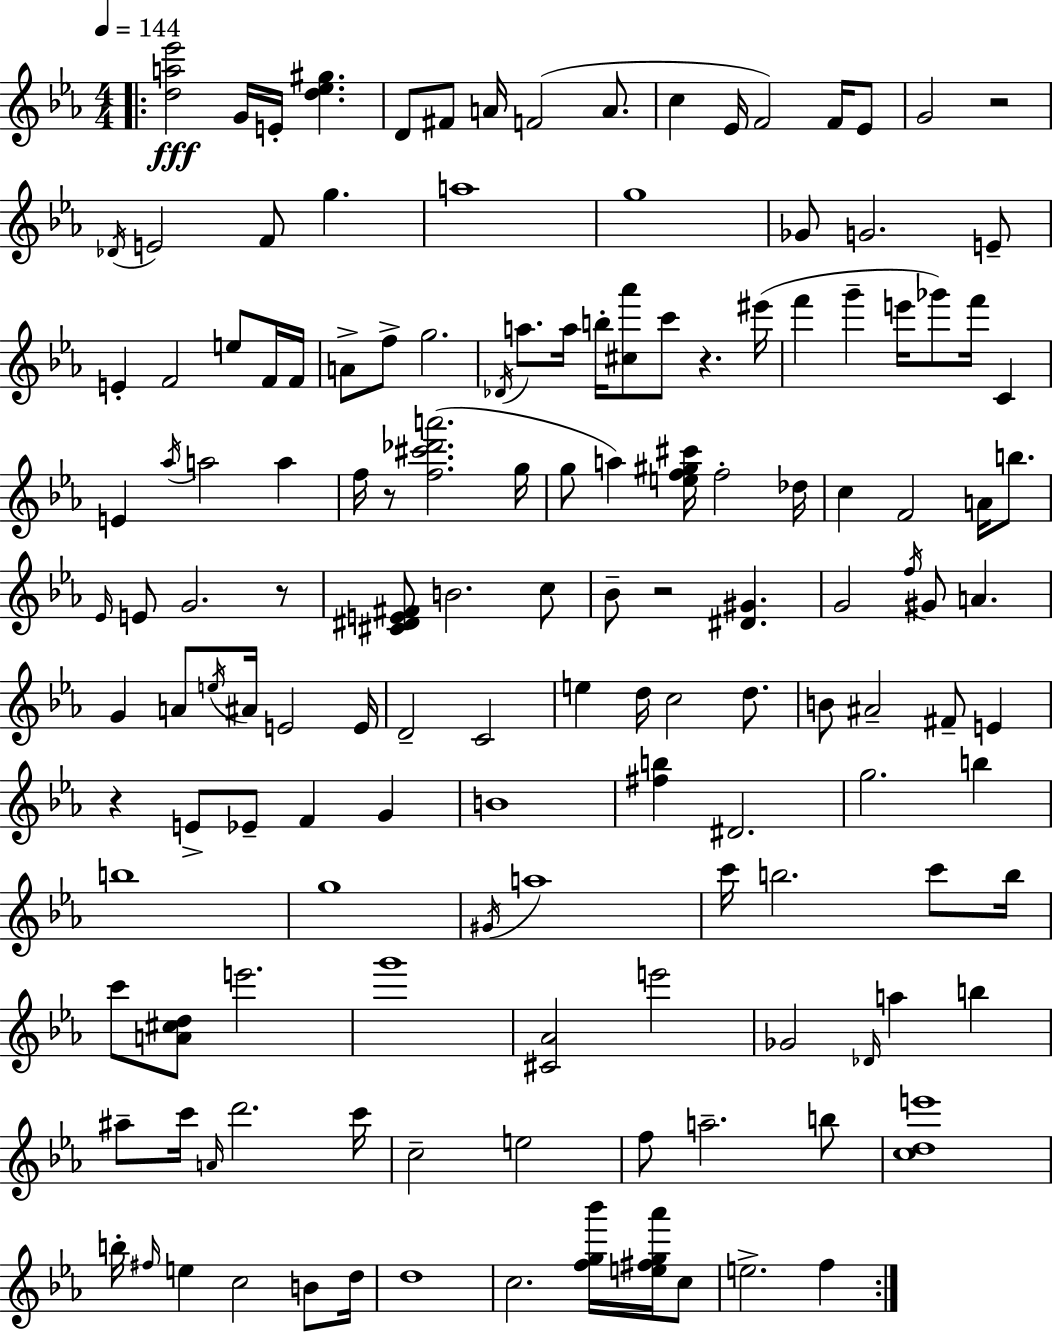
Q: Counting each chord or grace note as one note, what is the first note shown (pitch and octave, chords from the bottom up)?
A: [D5,A5,Eb6]